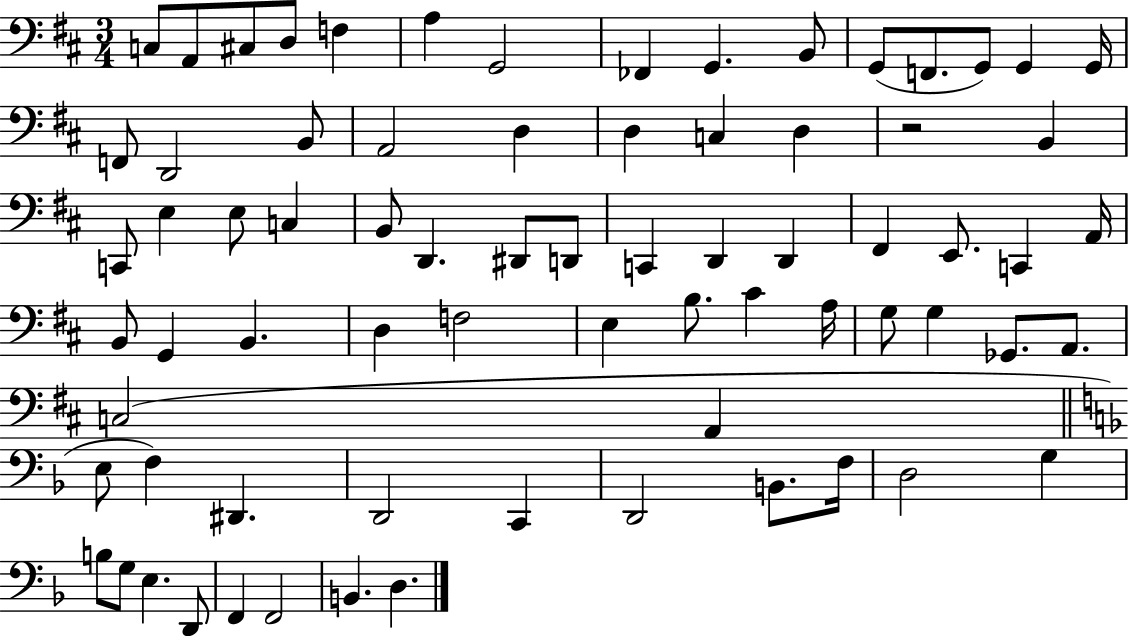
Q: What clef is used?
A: bass